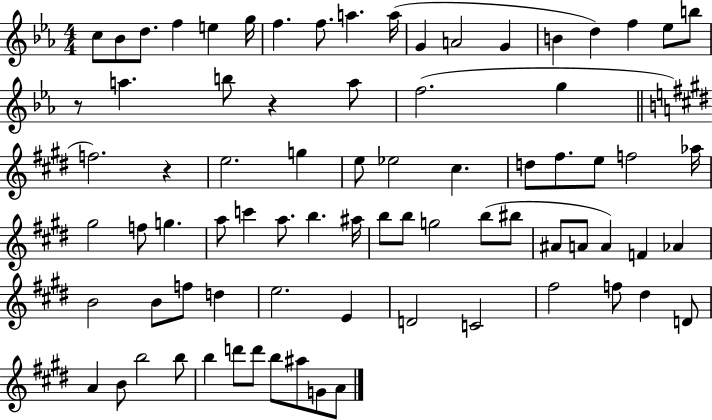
C5/e Bb4/e D5/e. F5/q E5/q G5/s F5/q. F5/e. A5/q. A5/s G4/q A4/h G4/q B4/q D5/q F5/q Eb5/e B5/e R/e A5/q. B5/e R/q A5/e F5/h. G5/q F5/h. R/q E5/h. G5/q E5/e Eb5/h C#5/q. D5/e F#5/e. E5/e F5/h Ab5/s G#5/h F5/e G5/q. A5/e C6/q A5/e. B5/q. A#5/s B5/e B5/e G5/h B5/e B#5/e A#4/e A4/e A4/q F4/q Ab4/q B4/h B4/e F5/e D5/q E5/h. E4/q D4/h C4/h F#5/h F5/e D#5/q D4/e A4/q B4/e B5/h B5/e B5/q D6/e D6/e B5/e A#5/e G4/e A4/e